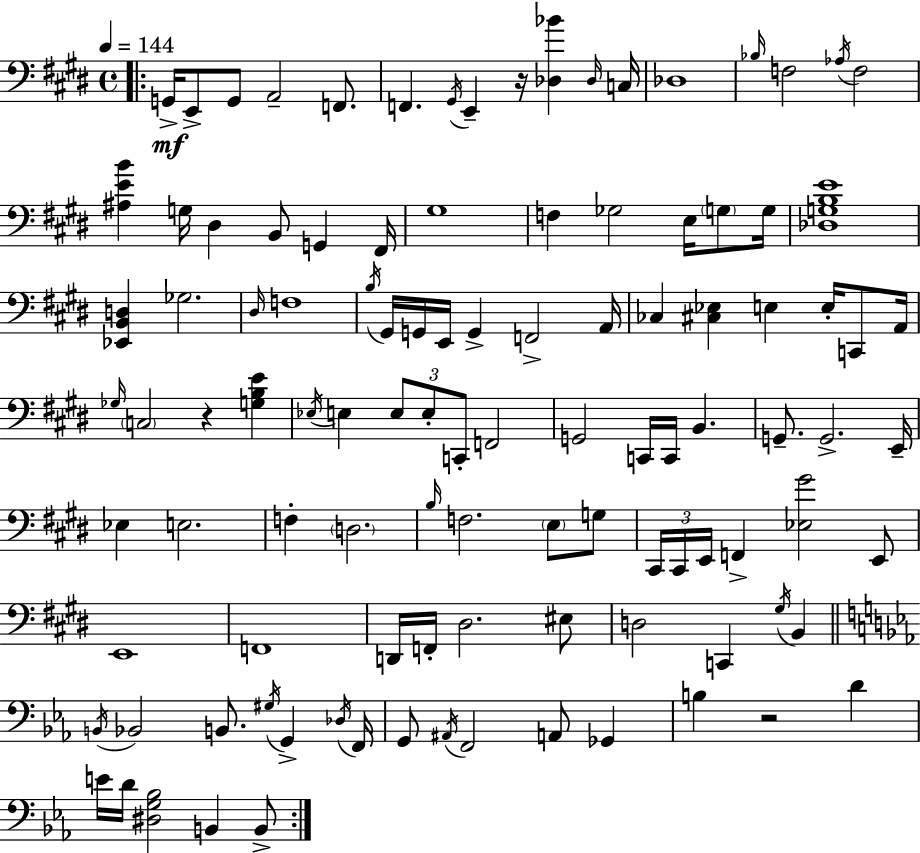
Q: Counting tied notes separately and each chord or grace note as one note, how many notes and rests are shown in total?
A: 108